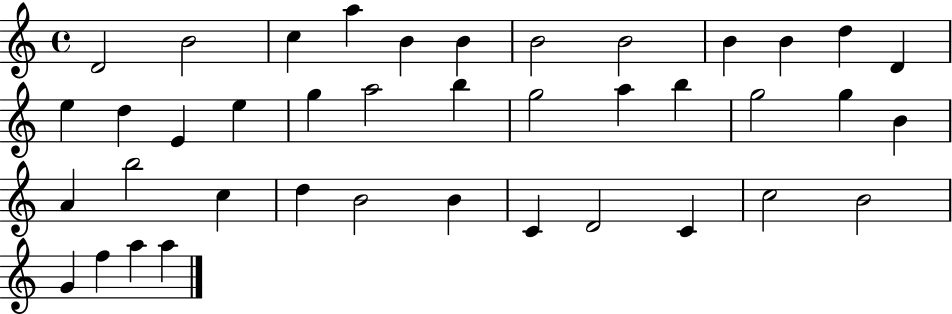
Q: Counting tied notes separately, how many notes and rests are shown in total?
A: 40